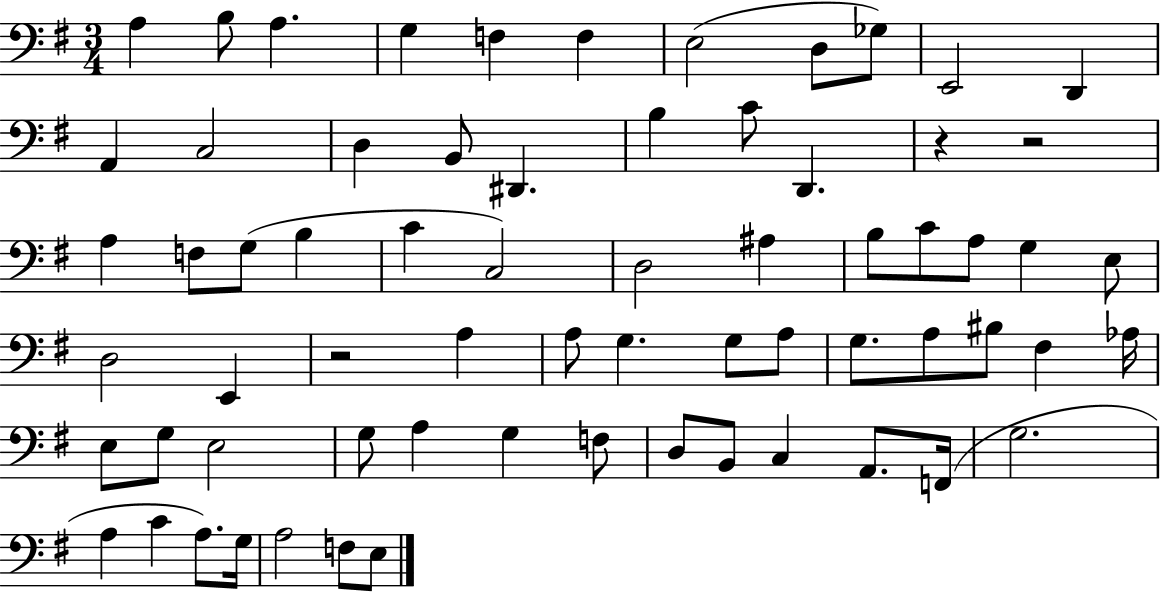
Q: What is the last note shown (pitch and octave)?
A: E3